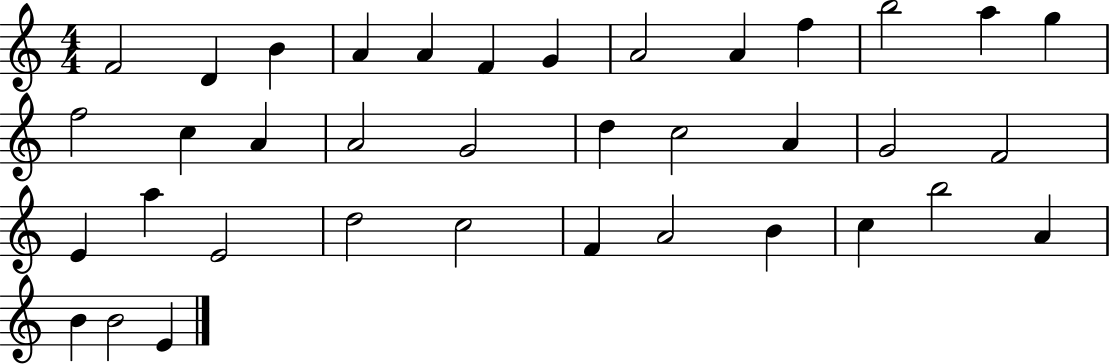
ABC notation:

X:1
T:
M:4/4
L:1/8
K:C
F4 D2 B2 | A2 A2 F2 G2 | A4 A2 f2 | b4 a2 g2 |
f4 c2 A2 | A4 G4 | d2 c4 A2 | G4 F4 |
E2 a2 E4 | d4 c4 | F2 A4 B2 | c2 b4 A2 |
B2 B4 E2 |]